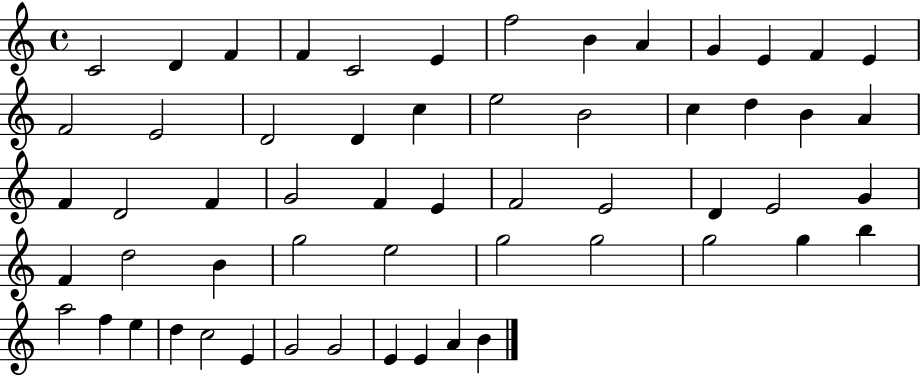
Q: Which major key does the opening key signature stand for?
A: C major